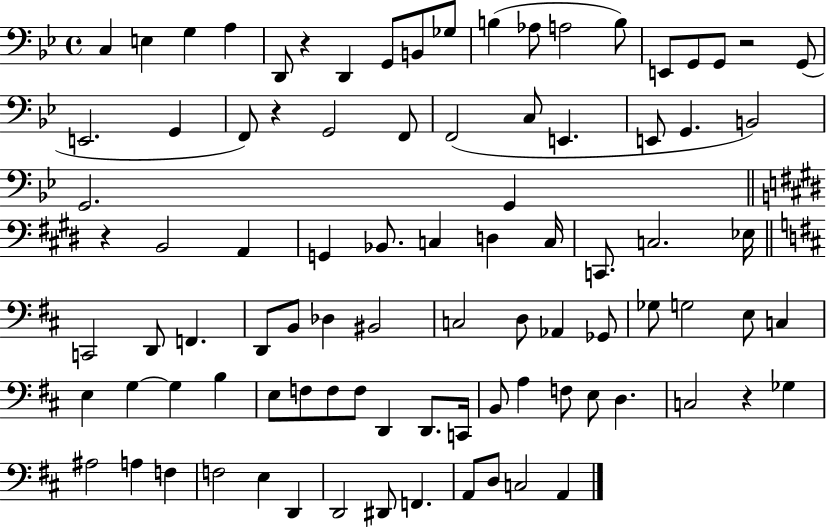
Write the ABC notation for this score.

X:1
T:
M:C
L:1/8
K:Bb clef=bass
C,2 =E,2 G,2 A,2 | D,, z2 D,,2 G,, =B,, _G, | (=B,2 _A, =A,4 =B,) | =E,, G,, G,, z4 (G,, |
=E,,6 G,,2 | F,,) z2 G,,4 F,, | (F,,4 C, =E,,3 | =E,, G,,3 =B,,4) |
G,,6 G,,2 ||
K:E clef=bass
z2 B,,4 A,,2 | =G,,2 _B,,3/2 =C,2 =D,2 =C,/2 | =C,,3/2 =C,6 _E,/2 ||
K:D clef=bass
=C,,4 D,, =F,,3 | D,, B,, _D,2 ^B,,4 | =C,4 D, _A,,2 _G,, | _G, =G,4 E, =C,2 |
E,2 G,2- G,2 B,2 | E, =F, =F, =F, D,,2 D,,3/2 =C,,/2 | B,, A,2 =F, E, D,3 | =C,4 z2 _G,2 |
^A,4 =A,2 =F,2 | =F,4 E,2 D,,2 | D,,4 ^D,, =F,,3 | A,, D, =C,4 A,,2 |]